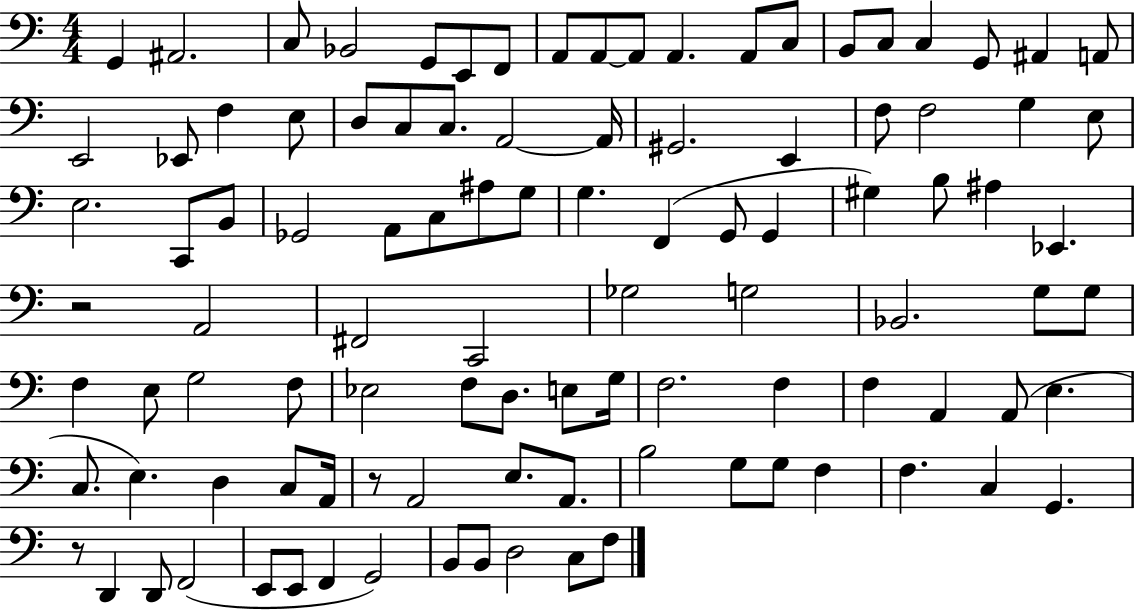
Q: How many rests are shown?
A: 3